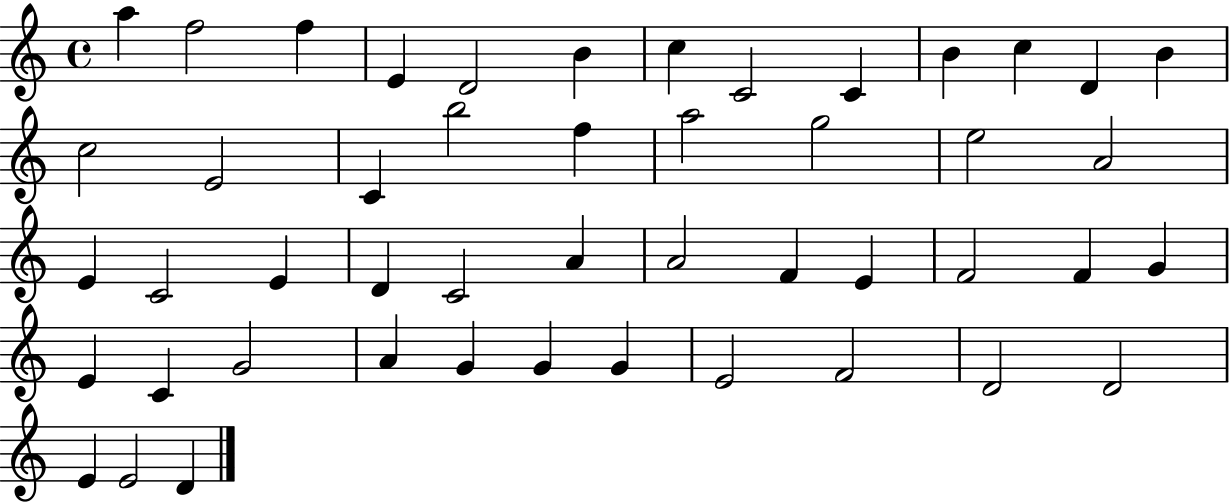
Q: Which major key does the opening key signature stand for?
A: C major